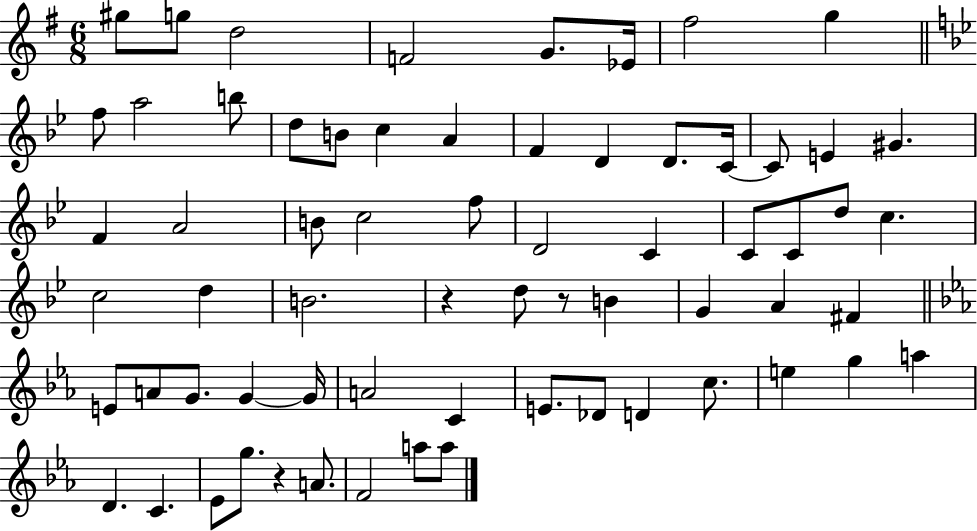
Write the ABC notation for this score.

X:1
T:
M:6/8
L:1/8
K:G
^g =g d4 | =F4 G3/2 _E/2 | f4 g2 ||
K:Gm
f a4 =b | d =B c2 A2 | F2 D2 D3/2 C/2- | C =E2 ^G3 |
F2 A4 | =B c4 f | D4 C2 | C C d c3 |
c4 d2 | =B6 | z2 d z =B2 | G2 A2 ^F2 ||
K:Eb
=E =A G3/2 G2- G/2 | =A4 C2 | =E3/2 _D =D2 c3/2 | =e2 g2 =a2 |
D3 C3 | E g3/2 z2 =A3/2 | F4 =a =a |]